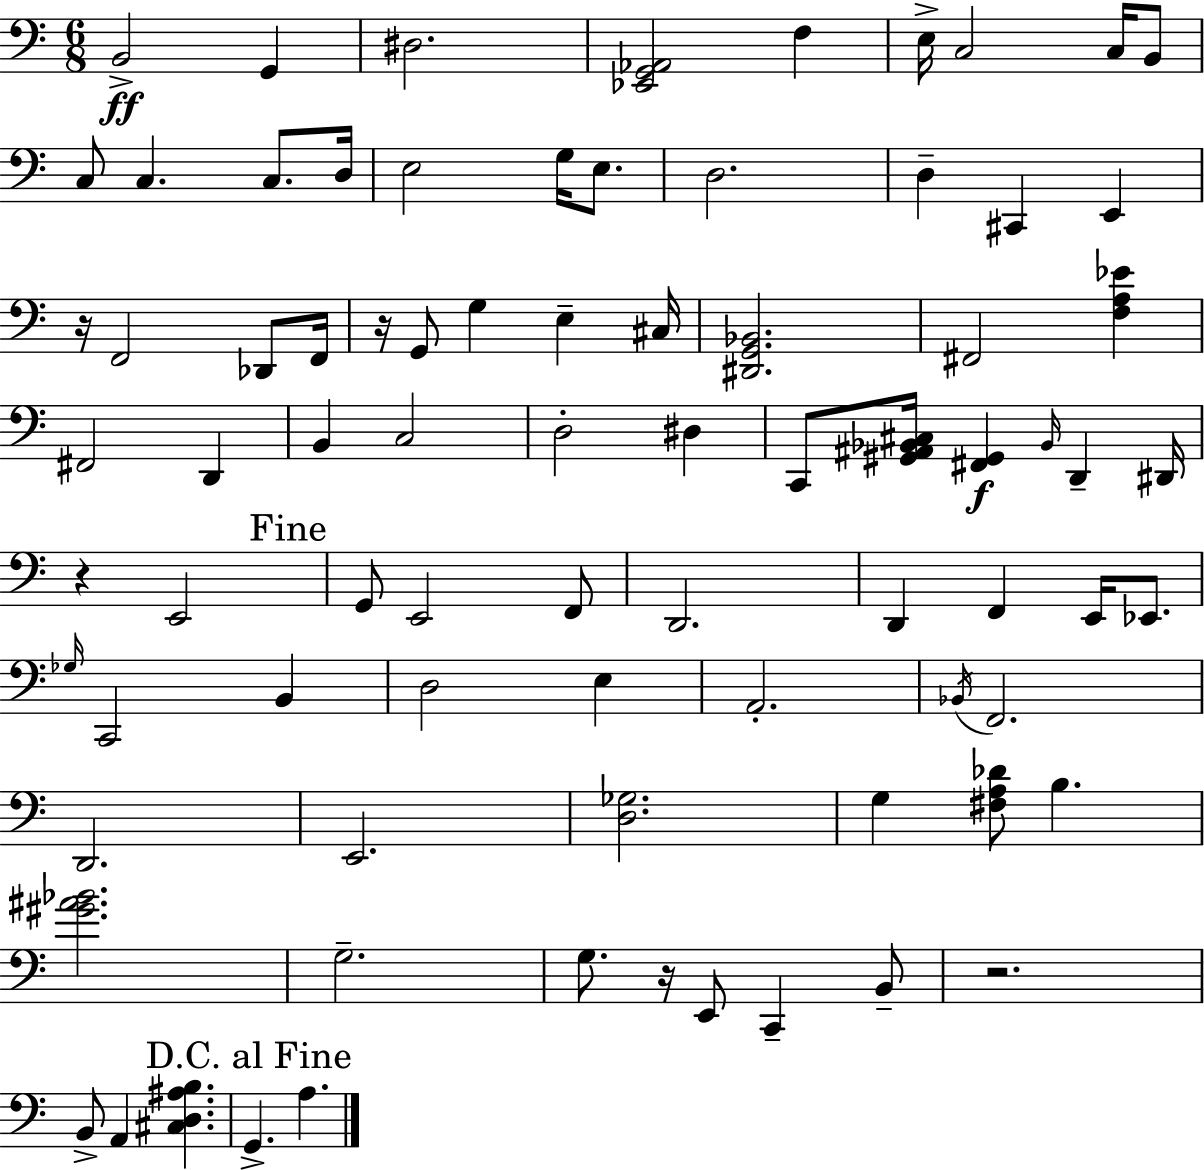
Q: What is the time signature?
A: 6/8